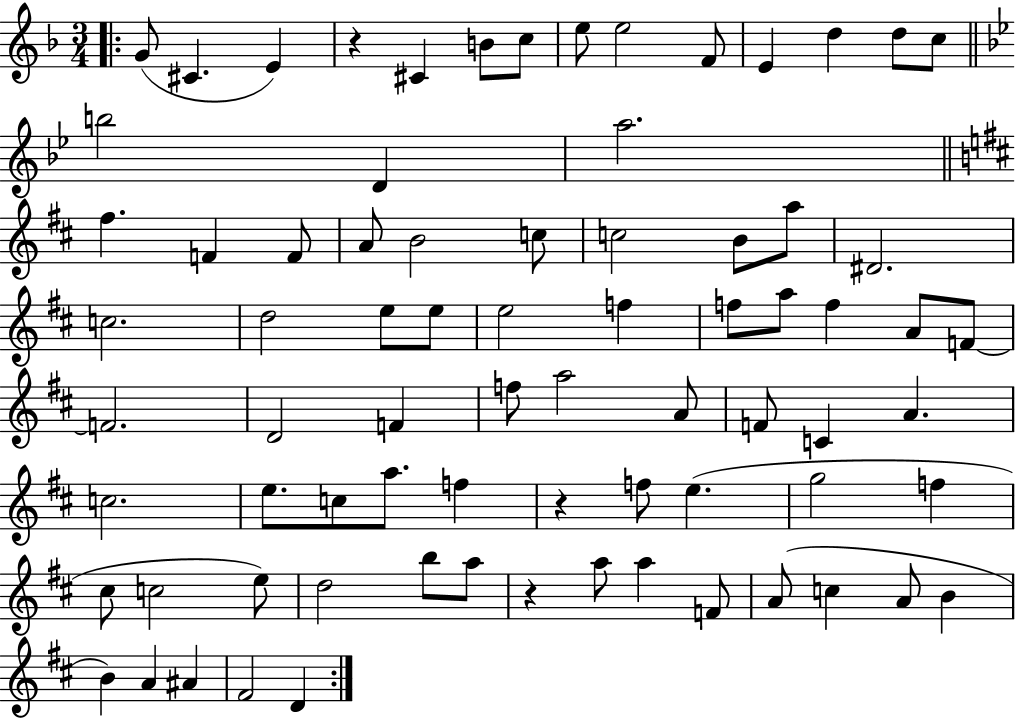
G4/e C#4/q. E4/q R/q C#4/q B4/e C5/e E5/e E5/h F4/e E4/q D5/q D5/e C5/e B5/h D4/q A5/h. F#5/q. F4/q F4/e A4/e B4/h C5/e C5/h B4/e A5/e D#4/h. C5/h. D5/h E5/e E5/e E5/h F5/q F5/e A5/e F5/q A4/e F4/e F4/h. D4/h F4/q F5/e A5/h A4/e F4/e C4/q A4/q. C5/h. E5/e. C5/e A5/e. F5/q R/q F5/e E5/q. G5/h F5/q C#5/e C5/h E5/e D5/h B5/e A5/e R/q A5/e A5/q F4/e A4/e C5/q A4/e B4/q B4/q A4/q A#4/q F#4/h D4/q